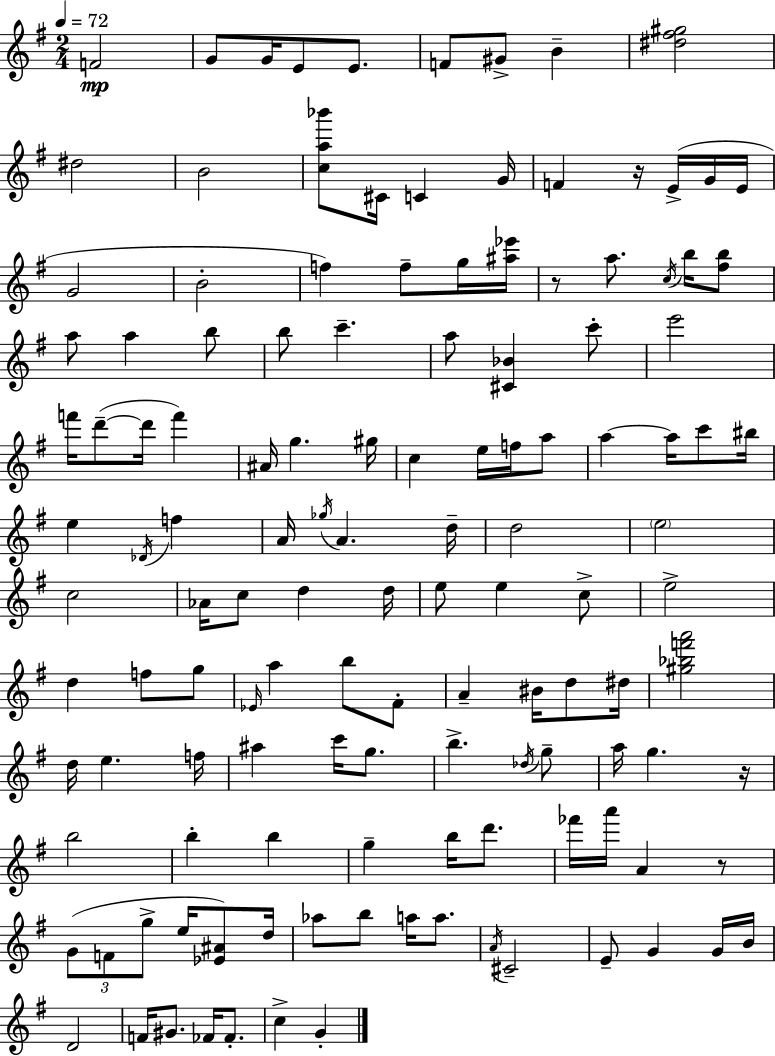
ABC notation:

X:1
T:
M:2/4
L:1/8
Q:1/4=72
K:G
!mp!=F4 | G G/2 E E3/2 | =F !accent!^G !tenuto!B2 | [^df^g]4 |
^d4 | B4 | [ca_b'] ^C/2 =C2 G/2 | =F2 z/2 (!accent!E/2 G/2 E/2 |
G4 | .B4 | =f2) !tenuto!=f g/2 [^a_e']/2 | z a3/2 {/c/2} b/2 [fb] |
a a2 b | b !tenuto!c'3 | a [^C_B]2 .=c' | e'4 |
=f'/2 (!tenuto!d'- d'/2 =f'2) | ^A/2 g3 ^g/2 | c2 e/2 =f/2 a | a2- a/2 c' ^b/2 |
e2 {/_D/2} =f2 | A/2 {/_g/2} A3 !tenuto!d/2 | d4 | e4 |
c4 | _A/2 c d2 d/2 | e e2 !accent!c | !accent!e4 |
d2 =f g | {_E/2} a2 b .F | !tenuto!A2 ^B/2 d ^d/2 | [^g_b=f'a']4 |
d/2 e3 =f/2 | ^a2 c'/2 g3/2 | !accent!b3 {/_d/2} !tenuto!g | a/2 g3 z/2 |
b4 | .b2 b2 | !tenuto!g2 b/2 d'3/2 | _f'/2 a'/2 A2 z |
(3(G =F !accent!g e/2 [_E^A]) d/2 | _a b =a/2 =a3/2 | {/A/2} !tenuto!^C4 | !tenuto!E G2 G/2 B/2 |
D4 | =F/2 ^G3/2 _F/2 ._F3/2 | !accent!c2 .G2 |]